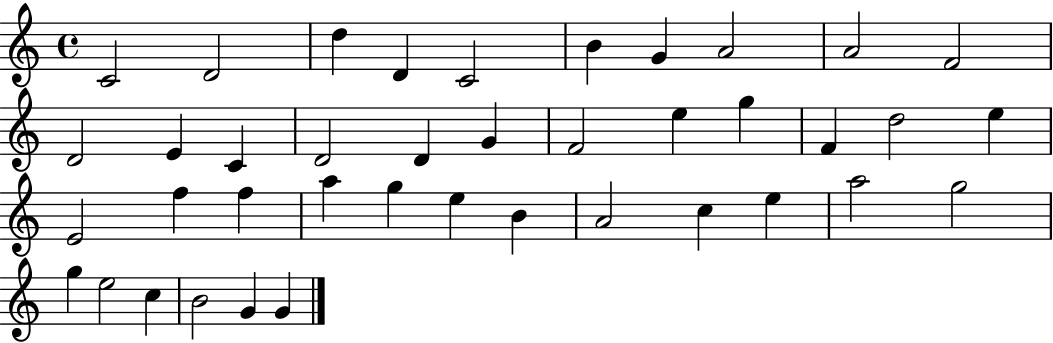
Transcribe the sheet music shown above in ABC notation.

X:1
T:
M:C
L:1/8
K:C
C4 D4 | d2 D2 C4 | B2 G2 A4 | A4 F4 |
D4 E2 C2 | D4 D2 G2 | F4 e2 g2 | F2 d4 e2 |
E4 f2 f2 | a2 g2 e2 B2 | A4 c2 e2 | a4 g4 |
g2 e4 c2 | B4 G2 G2 |]